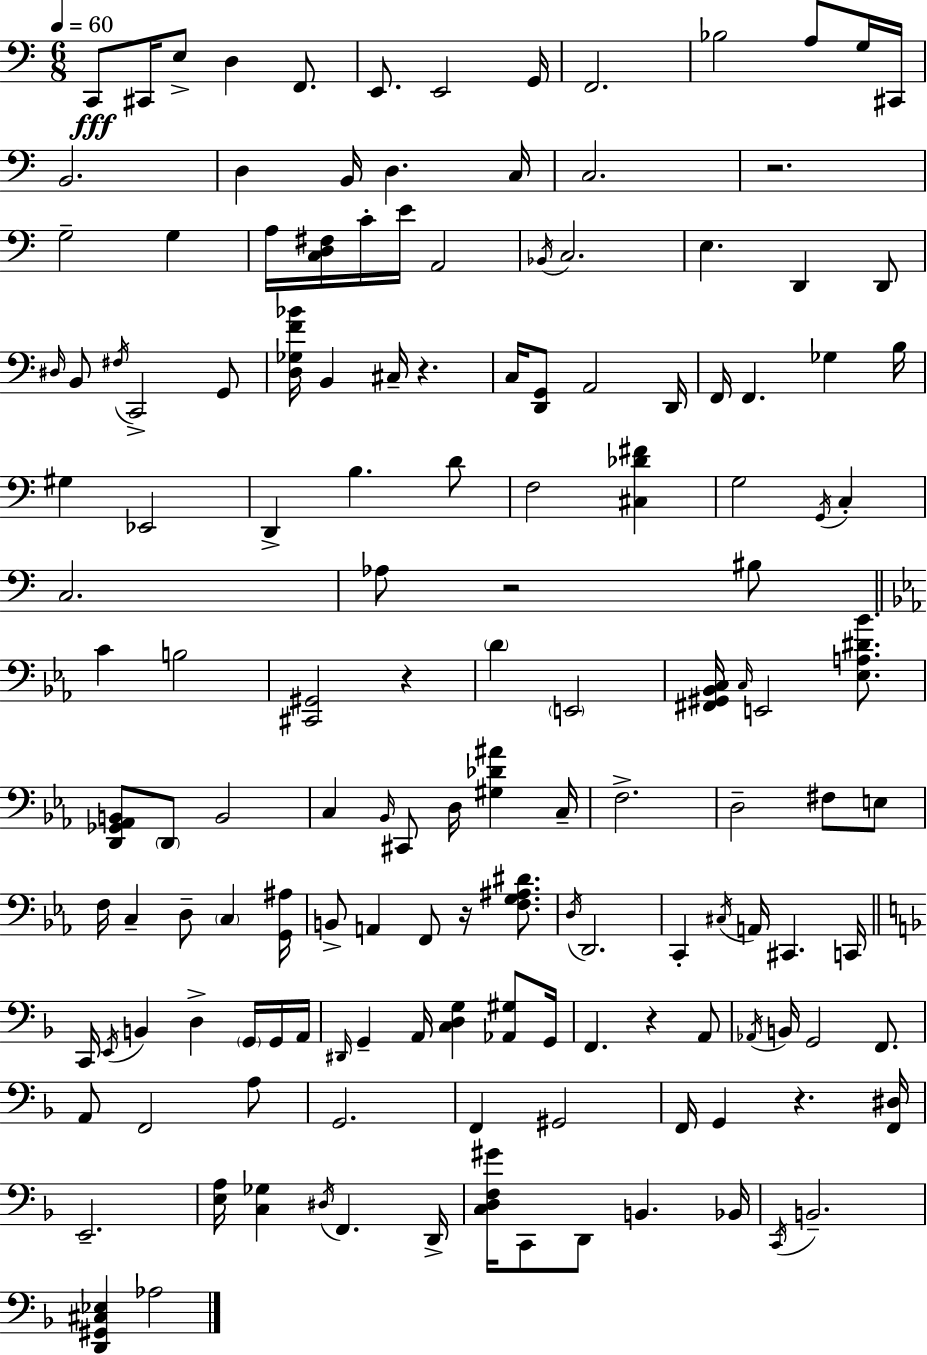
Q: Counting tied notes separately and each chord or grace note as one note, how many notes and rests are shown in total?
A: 148